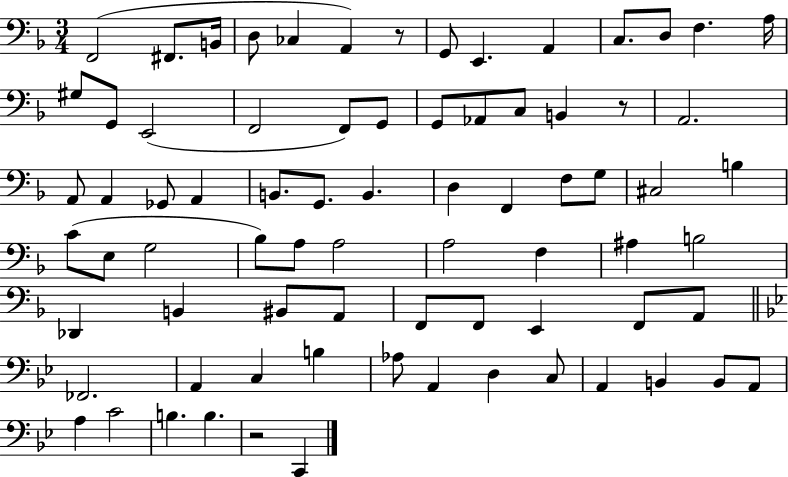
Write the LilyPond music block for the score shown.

{
  \clef bass
  \numericTimeSignature
  \time 3/4
  \key f \major
  f,2( fis,8. b,16 | d8 ces4 a,4) r8 | g,8 e,4. a,4 | c8. d8 f4. a16 | \break gis8 g,8 e,2( | f,2 f,8) g,8 | g,8 aes,8 c8 b,4 r8 | a,2. | \break a,8 a,4 ges,8 a,4 | b,8. g,8. b,4. | d4 f,4 f8 g8 | cis2 b4 | \break c'8( e8 g2 | bes8) a8 a2 | a2 f4 | ais4 b2 | \break des,4 b,4 bis,8 a,8 | f,8 f,8 e,4 f,8 a,8 | \bar "||" \break \key bes \major fes,2. | a,4 c4 b4 | aes8 a,4 d4 c8 | a,4 b,4 b,8 a,8 | \break a4 c'2 | b4. b4. | r2 c,4 | \bar "|."
}